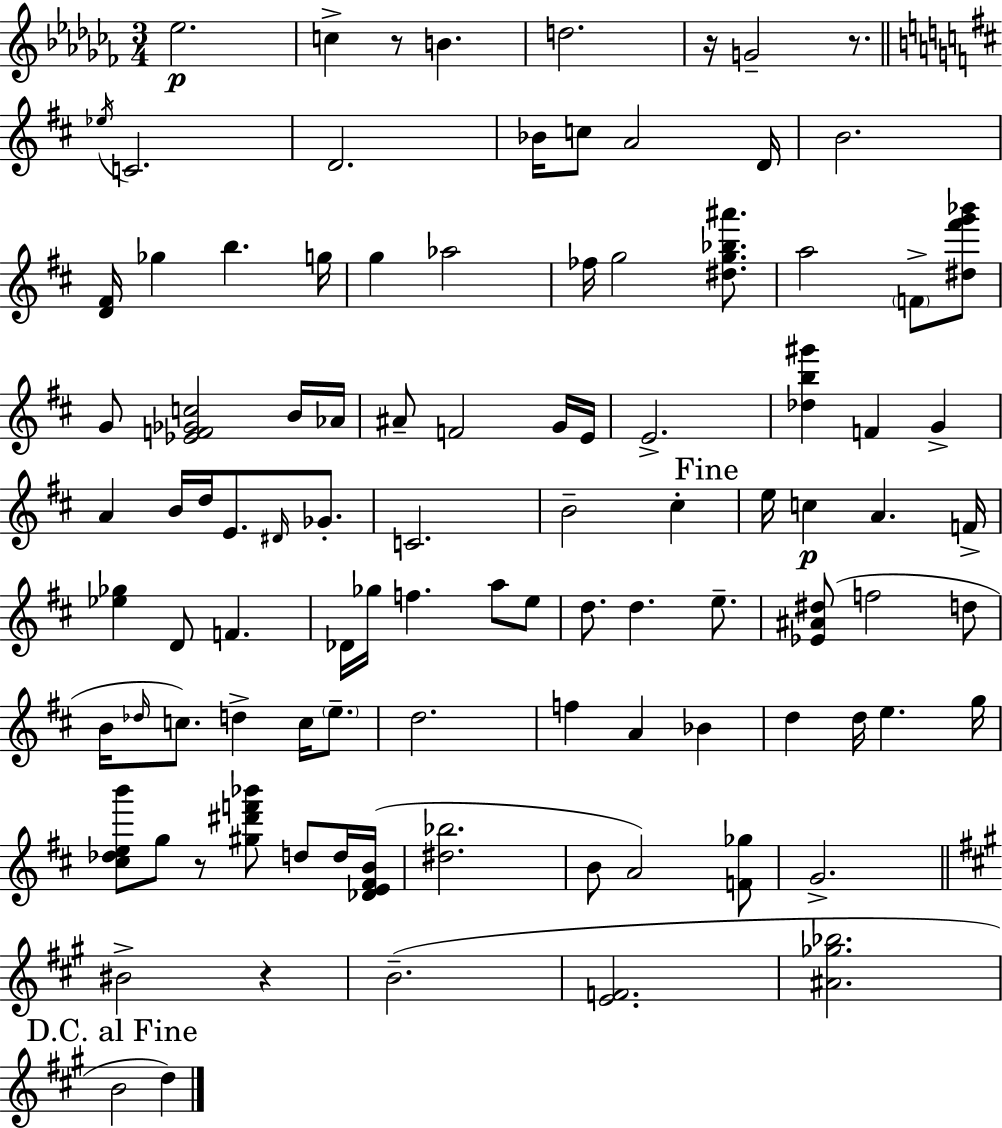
Eb5/h. C5/q R/e B4/q. D5/h. R/s G4/h R/e. {Eb5/s} C4/h. D4/h. Bb4/s C5/e A4/h D4/s B4/h. [D4,F#4]/s Gb5/q B5/q. G5/s G5/q Ab5/h Fb5/s G5/h [D#5,G5,Bb5,A#6]/e. A5/h F4/e [D#5,F#6,G6,Bb6]/e G4/e [Eb4,F4,Gb4,C5]/h B4/s Ab4/s A#4/e F4/h G4/s E4/s E4/h. [Db5,B5,G#6]/q F4/q G4/q A4/q B4/s D5/s E4/e. {D#4/s} Gb4/e. C4/h. B4/h C#5/q E5/s C5/q A4/q. F4/s [Eb5,Gb5]/q D4/e F4/q. Db4/s Gb5/s F5/q. A5/e E5/e D5/e. D5/q. E5/e. [Eb4,A#4,D#5]/e F5/h D5/e B4/s {Db5/s} C5/e. D5/q C5/s E5/e. D5/h. F5/q A4/q Bb4/q D5/q D5/s E5/q. G5/s [C#5,Db5,E5,B6]/e G5/e R/e [G#5,D#6,F6,Bb6]/e D5/e D5/s [Db4,E4,F#4,B4]/s [D#5,Bb5]/h. B4/e A4/h [F4,Gb5]/e G4/h. B#4/h R/q B4/h. [E4,F4]/h. [A#4,Gb5,Bb5]/h. B4/h D5/q